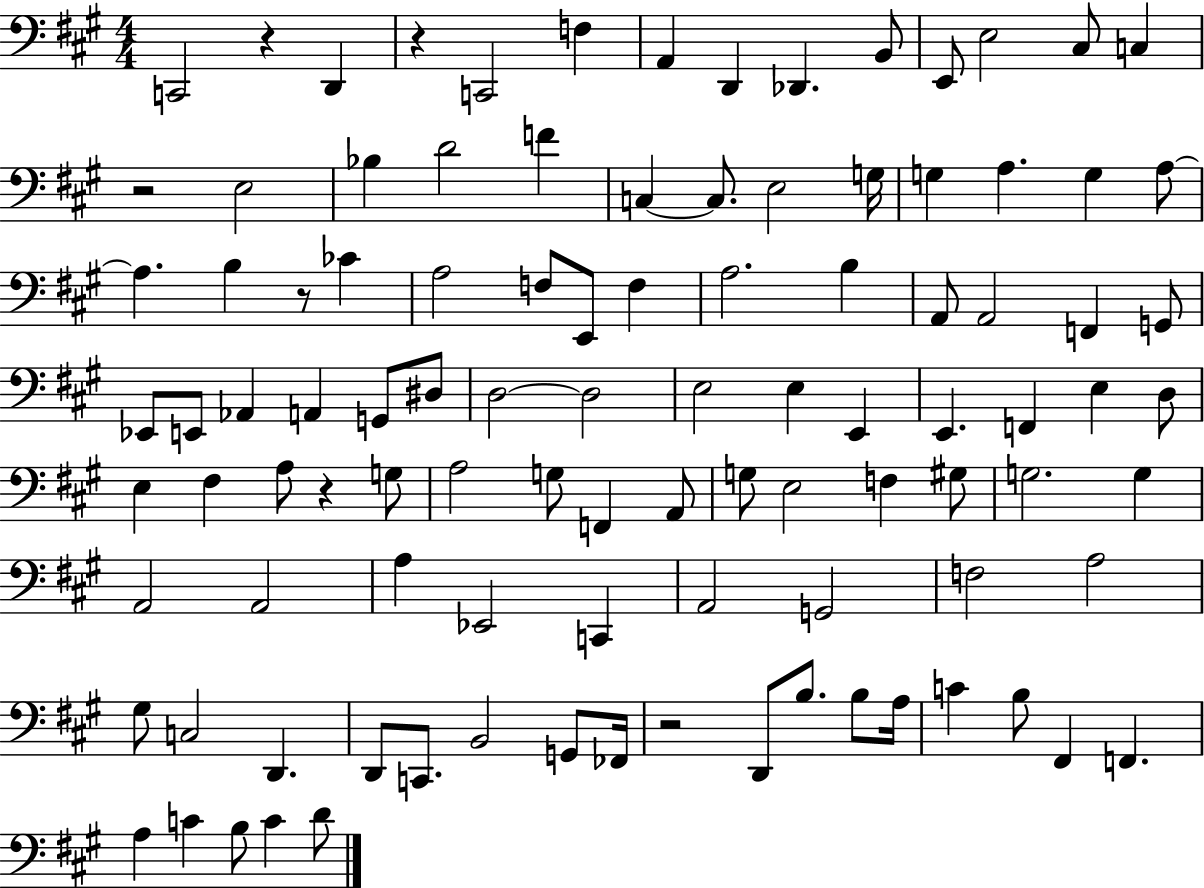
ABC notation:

X:1
T:
M:4/4
L:1/8
K:A clef=bass
=C,,4 z2 D,,2 | z2 =C,,4 =F,2 | A,,2 D,,2 _D,,3 B,, | E,, E,4 C, =C,2 |
z4 E,4 | _B,2 D4 =F2 | =C,2- =C,3/2 E,4 =G,/2 | =G,2 A,3 =G,2 A,- |
A,3 B,2 z _C2 | A,4 =F, E,, =F,2 | A,6 B,2 | A,, A,,4 =F,,2 =G,, |
_E,, =E,, _A,,2 =A,,2 =G,, ^D, | D,4- D,4 | E,4 E,2 E,,2 | E,,3 =F,,2 E,2 D, |
E,2 F,2 A, z2 =G, | A,4 =G, =F,,2 A,, | =G, E,4 =F,2 ^G, | =G,6 =G,2 |
A,,4 A,,4 | A,2 _E,,4 =C,,2 | A,,4 =G,,4 | =F,4 A,4 |
G, =C,4 D,,3 | D,, =C,,3/2 B,,4 =G,, _F,,/2 | z4 D,, B,3/2 B, A,/2 | =C2 B, F,,2 =F,,3 |
A,2 =C2 B, =C2 D |]